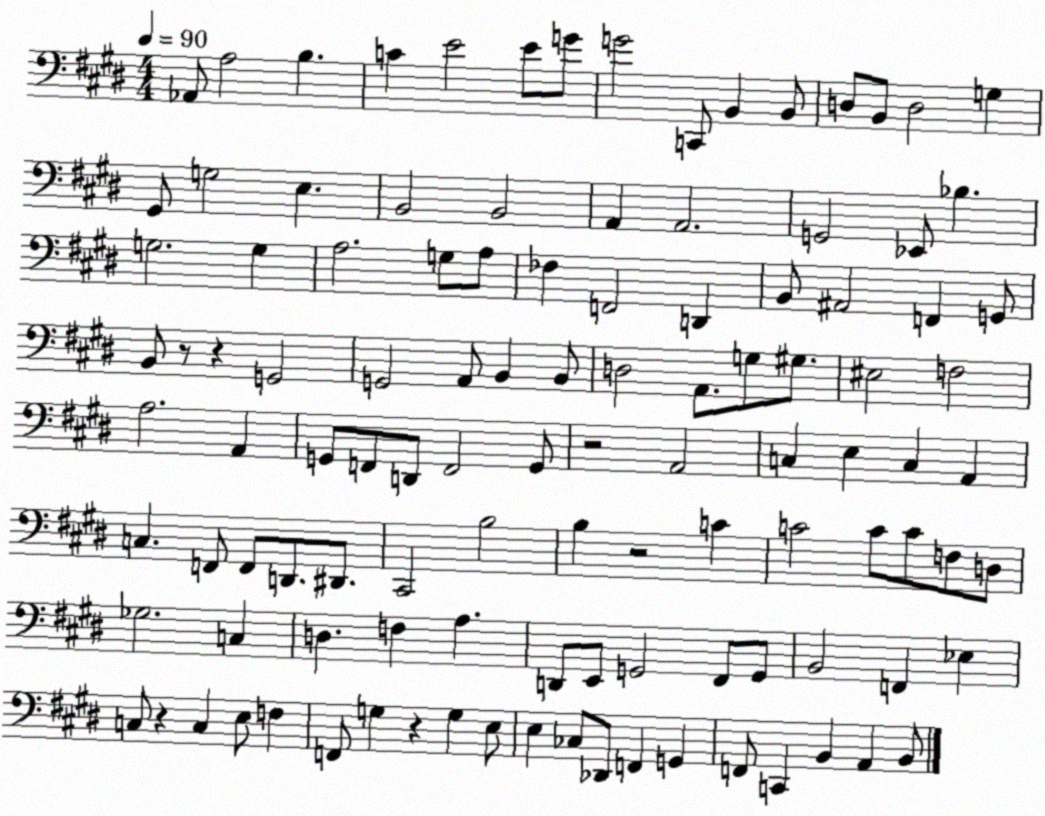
X:1
T:
M:4/4
L:1/8
Q:1/4=90
K:E clef=bass
_A,, =A,4 B,3 | =C2 E4 E =G | =G4 =C,, B,,2 B,, | =D, B,, =D,4 =G,2 |
G,, =G,4 E,3 | B,,4 B,,4 | A,,2 A,,6 | =G,,4 _E,, _B,3 |
=G,6 =G,2 | A,6 =G, A, | _F,2 =F,,4 =D,,2 | B,, ^A,,4 =F,,2 =G,, |
B,, z z2 =G,,4 | =G,,4 A,, B,,2 B,, | =D,4 A,,3/2 =G, ^G,3/2 | ^E,4 =F,4 |
A,6 A,,2 | =G,, =F,, =D,, =F,,4 =G,, | z4 A,,4 | =C,2 E,2 =C,2 A,,2 |
=C,3 =F,, =F,, =D,,3/2 ^D,,3/2 | C,,4 B,4 | B,2 z4 =C2 | =C4 =C =C =F, =D, |
_G,6 =C,2 | =D,3 =F,2 A,3 | =D,, E,, =G,,4 F,, =G,, | B,,4 =F,,2 _E,2 |
=C, z2 =C,2 E, =F,2 | =F,, =G,2 z2 =G,2 E, | E,2 _C, _D,, =F,,2 =G,,2 | =F,, =C,,2 B,,2 A,,2 B,, |]